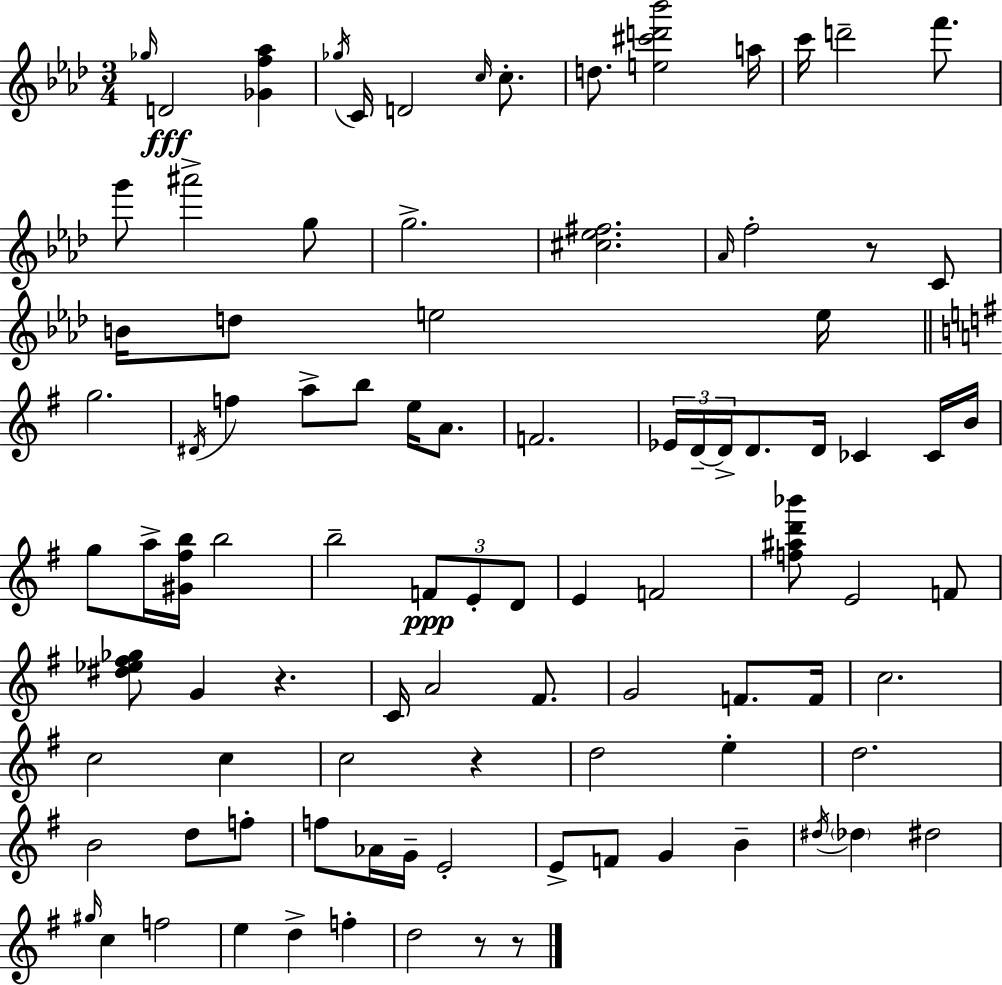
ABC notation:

X:1
T:
M:3/4
L:1/8
K:Fm
{_g/2} !fff!=D4 [_Gfa]2 | {/_g/2} C/2 =D4 {c/2} .c3/2 | =d3/2 [=e^c'=d'b']4 =a/2 | c'/2 !tenuto!=d'4 f'3/2 |
g' !accent!^a'4 g | !accent!g6 | [^ce^f]6 | {A/2} .f4 z C |
=B/2 =d =e4 =e/2 ||
K:G
g6 | {/^D/2} =f2 !accent!a b e/2 A3/2 | =F6 | (3_E/2 !tenuto!D/2- !accent!D/2 D3/2 D/2 _C2 _C/2 B/2 |
g !accent!a/2 [^Gfb]/2 b4 | !tenuto!b4 (3!ppp!=F .E D | E2 =F4 | [=f^ad'_b'] E4 =F |
[^d_ef_g] =G2 z3 | C/2 A4 F3/2 | G4 =F3/2 =F/2 | c6 |
c4 c2 | c4 z2 | d4 .e2 | d6 |
B4 d .=f | =f _A/2 !tenuto!G/2 .E4 | !accent!E =F G2 !tenuto!B2 | {/^d/2} _d2 ^d4 |
{^g/2} c2 =f4 | e2 !accent!d2 .=f2 | d4 z z |]